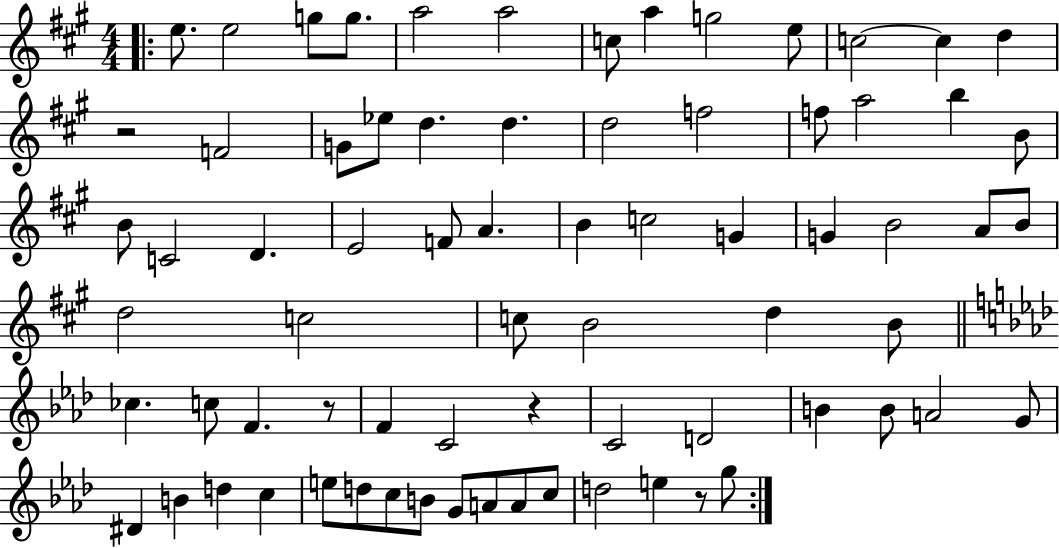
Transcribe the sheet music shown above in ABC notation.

X:1
T:
M:4/4
L:1/8
K:A
|: e3/2 e4 =g =g3/2 | a4 a4 | =c a2 =g4 e | =c4- =c2 d2 |
z4 =F4 | =G _e d3 d3 | d4 =f4 | =f a4 b2 B |
B =C4 D3 | E4 =F A3 | B2 =c4 =G2 | =G2 B4 A B |
d4 =c4 | =c B4 d2 B ||
K:Ab
_c3 =c F3 z | F2 C4 z2 | C4 =D4 | =B2 =B =A4 G |
^D2 =B2 =d2 c2 | =e =d c =B G =A =A c | =d4 =e2 z g :|